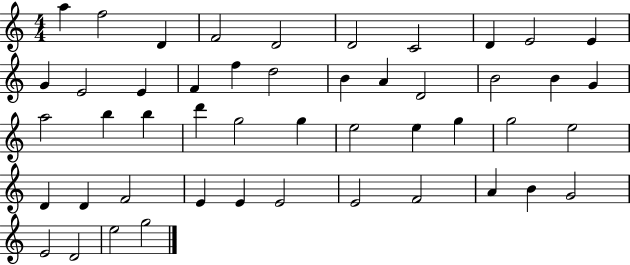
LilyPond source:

{
  \clef treble
  \numericTimeSignature
  \time 4/4
  \key c \major
  a''4 f''2 d'4 | f'2 d'2 | d'2 c'2 | d'4 e'2 e'4 | \break g'4 e'2 e'4 | f'4 f''4 d''2 | b'4 a'4 d'2 | b'2 b'4 g'4 | \break a''2 b''4 b''4 | d'''4 g''2 g''4 | e''2 e''4 g''4 | g''2 e''2 | \break d'4 d'4 f'2 | e'4 e'4 e'2 | e'2 f'2 | a'4 b'4 g'2 | \break e'2 d'2 | e''2 g''2 | \bar "|."
}